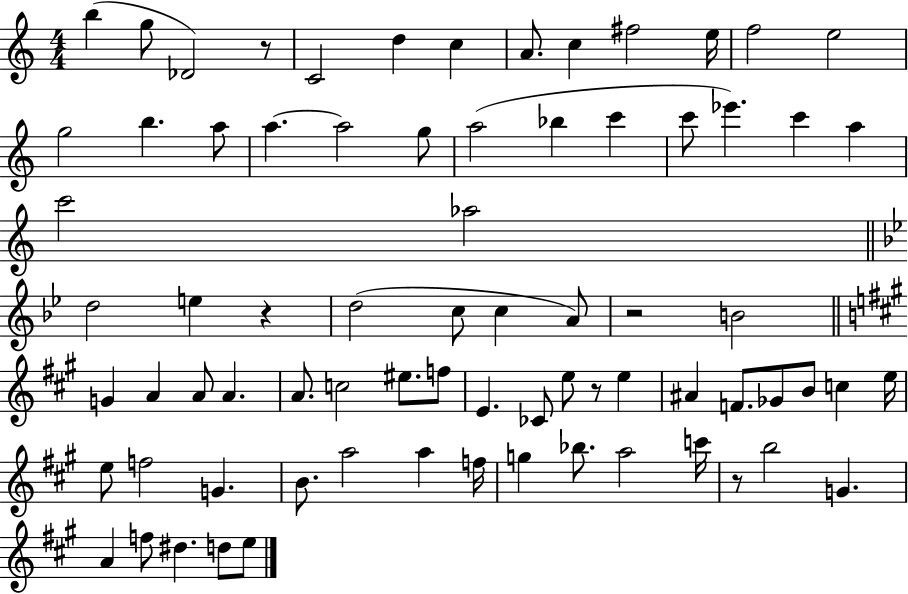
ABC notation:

X:1
T:
M:4/4
L:1/8
K:C
(b2 g _D4) z | C4 d2 c2 | A3/2 c2 ^f4 e/2 | f4 e4 |
g4 b3 a | a3- a4 g | (a4 _b2 c'2 | c' _e'3) c'2 a2 |
c'4 _a4 ||
K:Bb
d4 =e2 z2 | (d4 c c2 A) | z4 =B4 ||
K:A
=G2 A2 A A3 | A3/2 =c4 ^e3/2 =f | E3 _C e z e2 | ^A2 =F3/2 _G B =c2 e/2 |
e =f4 =G3 | B3/2 a4 a2 =f/2 | =g2 _b3/2 a4 =c'/2 | z b4 =G3 |
A2 =f ^d3 =d e |]